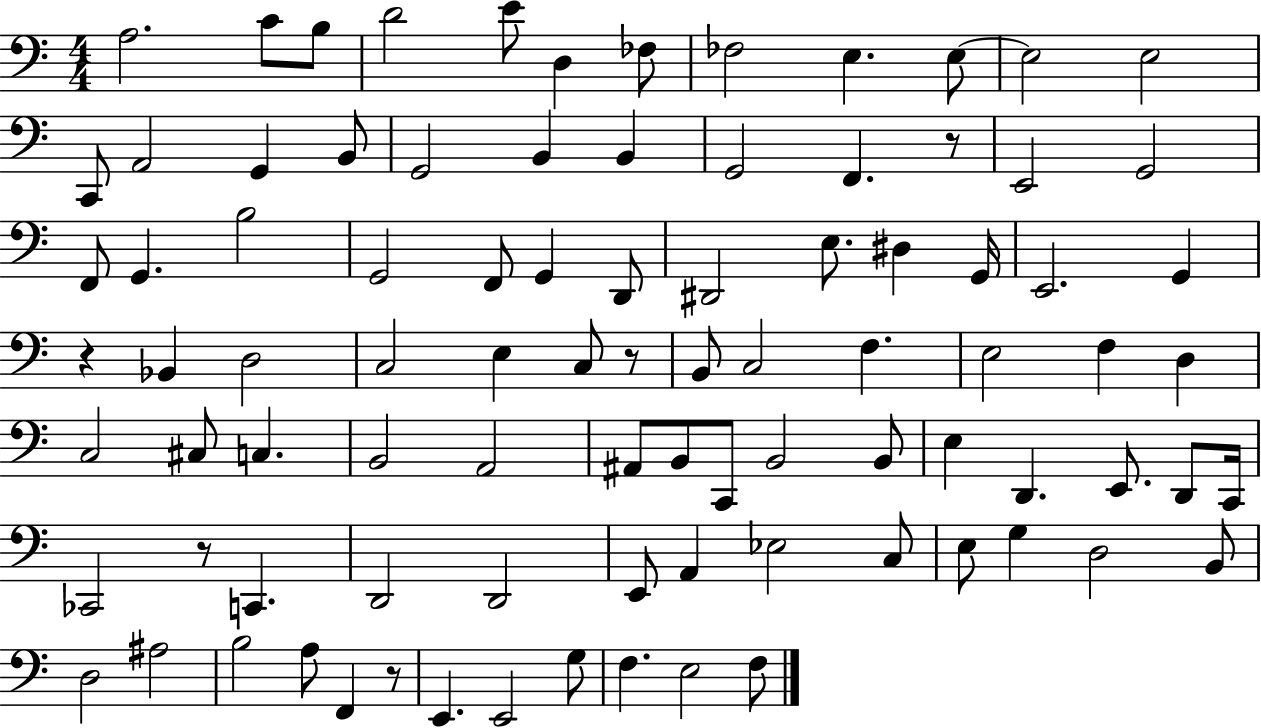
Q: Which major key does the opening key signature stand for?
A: C major